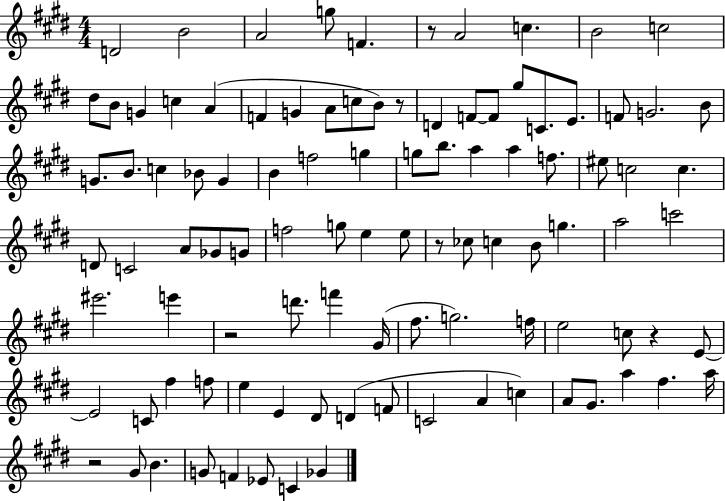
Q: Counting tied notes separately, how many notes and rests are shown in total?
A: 100